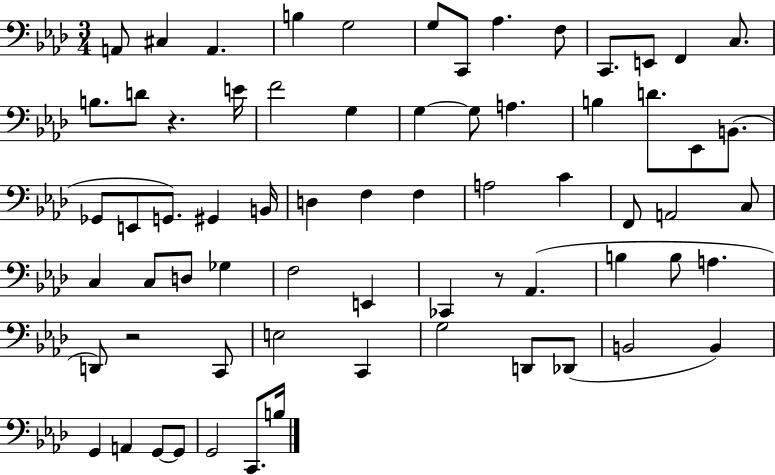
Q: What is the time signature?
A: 3/4